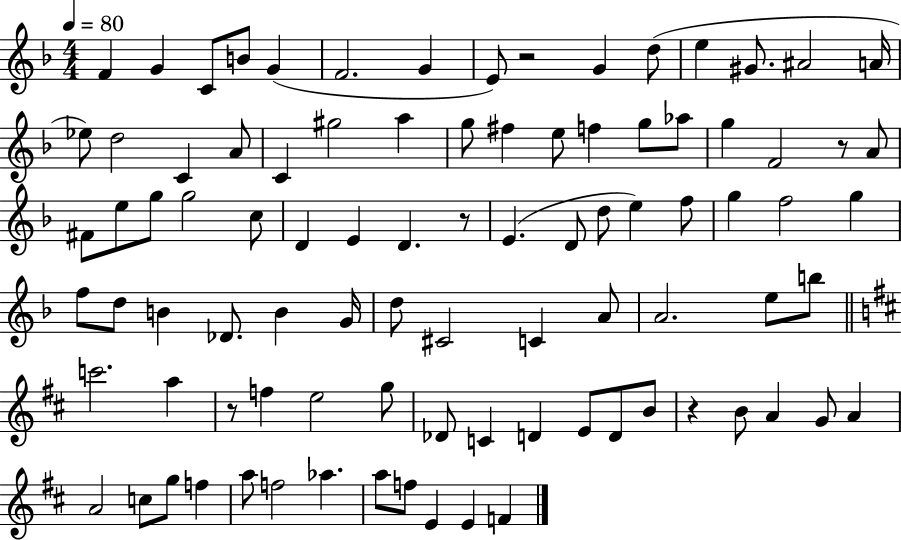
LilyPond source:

{
  \clef treble
  \numericTimeSignature
  \time 4/4
  \key f \major
  \tempo 4 = 80
  f'4 g'4 c'8 b'8 g'4( | f'2. g'4 | e'8) r2 g'4 d''8( | e''4 gis'8. ais'2 a'16 | \break ees''8) d''2 c'4 a'8 | c'4 gis''2 a''4 | g''8 fis''4 e''8 f''4 g''8 aes''8 | g''4 f'2 r8 a'8 | \break fis'8 e''8 g''8 g''2 c''8 | d'4 e'4 d'4. r8 | e'4.( d'8 d''8 e''4) f''8 | g''4 f''2 g''4 | \break f''8 d''8 b'4 des'8. b'4 g'16 | d''8 cis'2 c'4 a'8 | a'2. e''8 b''8 | \bar "||" \break \key d \major c'''2. a''4 | r8 f''4 e''2 g''8 | des'8 c'4 d'4 e'8 d'8 b'8 | r4 b'8 a'4 g'8 a'4 | \break a'2 c''8 g''8 f''4 | a''8 f''2 aes''4. | a''8 f''8 e'4 e'4 f'4 | \bar "|."
}